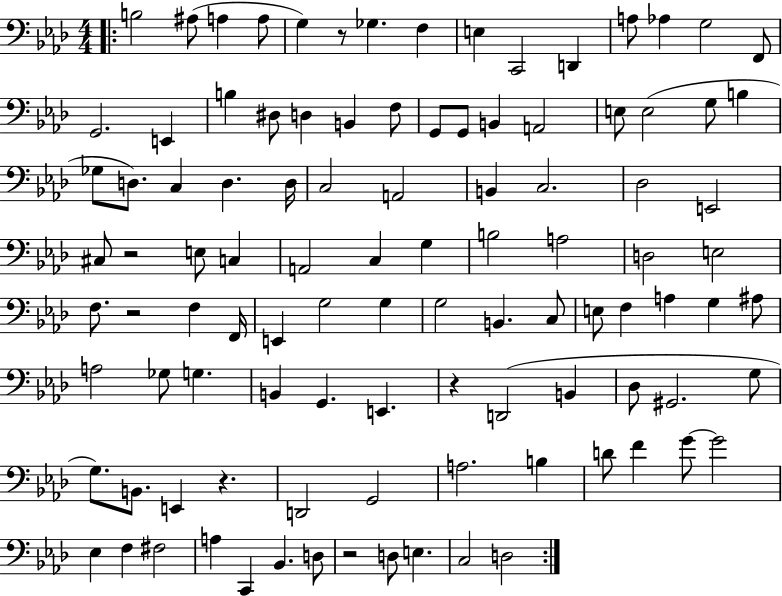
B3/h A#3/e A3/q A3/e G3/q R/e Gb3/q. F3/q E3/q C2/h D2/q A3/e Ab3/q G3/h F2/e G2/h. E2/q B3/q D#3/e D3/q B2/q F3/e G2/e G2/e B2/q A2/h E3/e E3/h G3/e B3/q Gb3/e D3/e. C3/q D3/q. D3/s C3/h A2/h B2/q C3/h. Db3/h E2/h C#3/e R/h E3/e C3/q A2/h C3/q G3/q B3/h A3/h D3/h E3/h F3/e. R/h F3/q F2/s E2/q G3/h G3/q G3/h B2/q. C3/e E3/e F3/q A3/q G3/q A#3/e A3/h Gb3/e G3/q. B2/q G2/q. E2/q. R/q D2/h B2/q Db3/e G#2/h. G3/e G3/e. B2/e. E2/q R/q. D2/h G2/h A3/h. B3/q D4/e F4/q G4/e G4/h Eb3/q F3/q F#3/h A3/q C2/q Bb2/q. D3/e R/h D3/e E3/q. C3/h D3/h